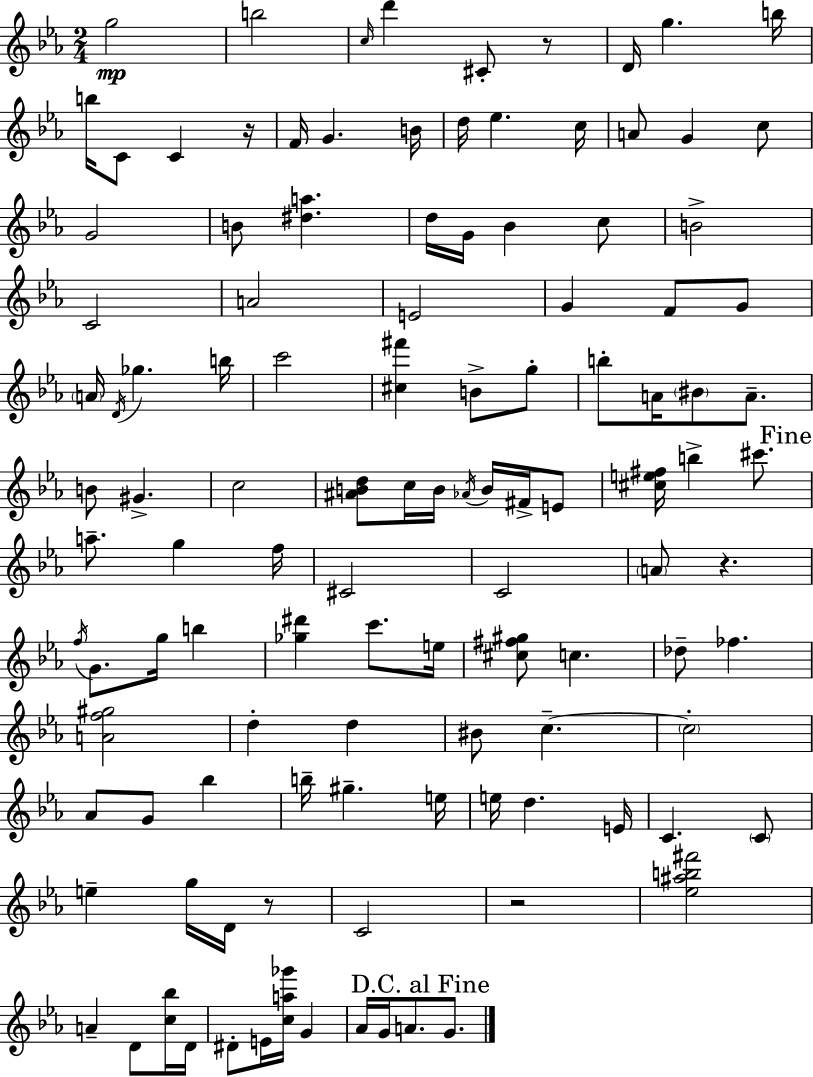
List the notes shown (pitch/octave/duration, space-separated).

G5/h B5/h {C5/s} D6/q C#4/e R/e D4/s G5/q. B5/s B5/s C4/e C4/q R/s F4/s G4/q. B4/s D5/s Eb5/q. C5/s A4/e G4/q C5/e G4/h B4/e [D#5,A5]/q. D5/s G4/s Bb4/q C5/e B4/h C4/h A4/h E4/h G4/q F4/e G4/e A4/s {D4/s} Gb5/q. B5/s C6/h [C#5,F#6]/q B4/e G5/e B5/e A4/s B#4/e A4/e. B4/e G#4/q. C5/h [A#4,B4,D5]/e C5/s B4/s {Ab4/s} B4/s F#4/s E4/e [C#5,E5,F#5]/s B5/q C#6/e. A5/e. G5/q F5/s C#4/h C4/h A4/e R/q. {F5/s} G4/e. G5/s B5/q [Gb5,D#6]/q C6/e. E5/s [C#5,F#5,G#5]/e C5/q. Db5/e Fb5/q. [A4,F5,G#5]/h D5/q D5/q B#4/e C5/q. C5/h Ab4/e G4/e Bb5/q B5/s G#5/q. E5/s E5/s D5/q. E4/s C4/q. C4/e E5/q G5/s D4/s R/e C4/h R/h [Eb5,A#5,B5,F#6]/h A4/q D4/e [C5,Bb5]/s D4/s D#4/e E4/s [C5,A5,Gb6]/s G4/q Ab4/s G4/s A4/e. G4/e.